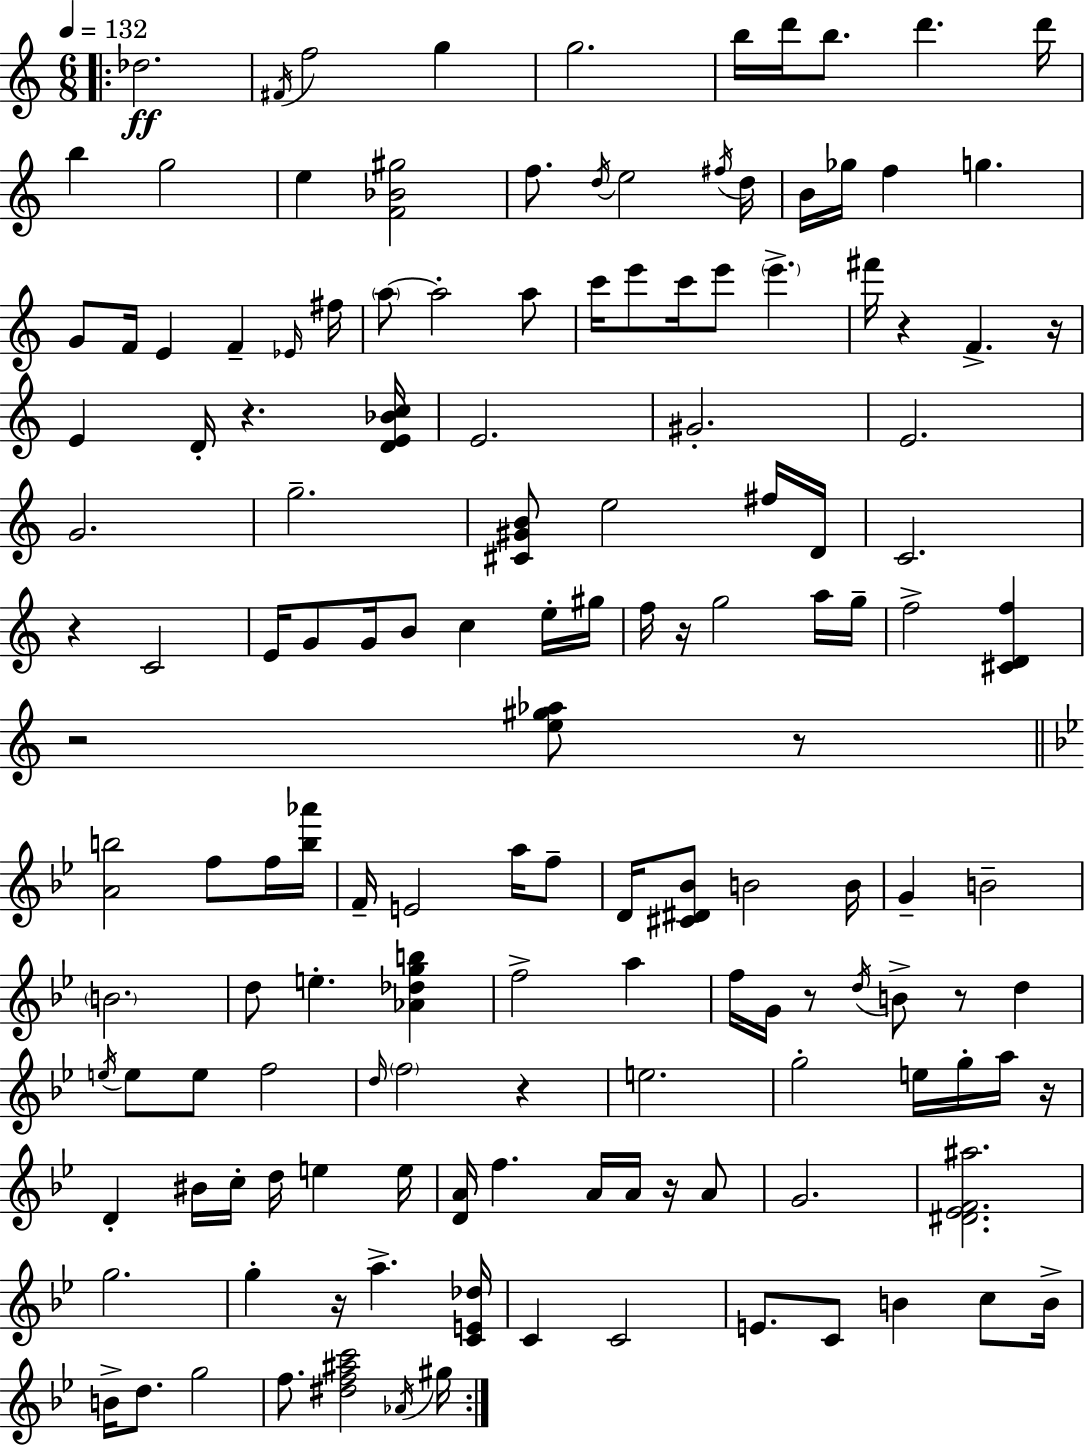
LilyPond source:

{
  \clef treble
  \numericTimeSignature
  \time 6/8
  \key c \major
  \tempo 4 = 132
  \repeat volta 2 { \bar ".|:" des''2.\ff | \acciaccatura { fis'16 } f''2 g''4 | g''2. | b''16 d'''16 b''8. d'''4. d'''16 | \break b''4 g''2 | e''4 <f' bes' gis''>2 | f''8. \acciaccatura { d''16 } e''2 \acciaccatura { fis''16 } d''16 | b'16 ges''16 f''4 g''4. | \break g'8 f'16 e'4 f'4-- \grace { ees'16 } fis''16 | \parenthesize a''8~ a''2-. a''8 | c'''16 e'''8 c'''16 e'''8 \parenthesize e'''4.-> | fis'''16 r4 f'4.-> r16 | \break e'4 d'16-. r4. <d' e' bes' c''>16 | e'2. | gis'2.-. | e'2. | \break g'2. | g''2.-- | <cis' gis' b'>8 e''2 fis''16 d'16 | c'2. | \break r4 c'2 | e'16 g'8 g'16 b'8 c''4 e''16-. gis''16 | f''16 r16 g''2 a''16 g''16-- | f''2-> <cis' d' f''>4 | \break r2 <e'' gis'' aes''>8 r8 | \bar "||" \break \key bes \major <a' b''>2 f''8 f''16 <b'' aes'''>16 | f'16-- e'2 a''16 f''8-- | d'16 <cis' dis' bes'>8 b'2 b'16 | g'4-- b'2-- | \break \parenthesize b'2. | d''8 e''4.-. <aes' des'' g'' b''>4 | f''2-> a''4 | f''16 g'16 r8 \acciaccatura { d''16 } b'8-> r8 d''4 | \break \acciaccatura { e''16 } e''8 e''8 f''2 | \grace { d''16 } \parenthesize f''2 r4 | e''2. | g''2-. e''16 g''16-. a''16 r16 | \break d'4-. bis'16 c''16-. d''16 e''4 e''16 | <d' a'>16 f''4. a'16 a'16 r16 a'8 | g'2. | <dis' ees' f' ais''>2. | \break g''2. | g''4-. r16 a''4.-> <c' e' des''>16 | c'4 c'2 | e'8. c'8 b'4 c''8 b'16-> | \break b'16-> d''8. g''2 | f''8. <dis'' f'' ais'' c'''>2 \acciaccatura { aes'16 } gis''16 | }
}